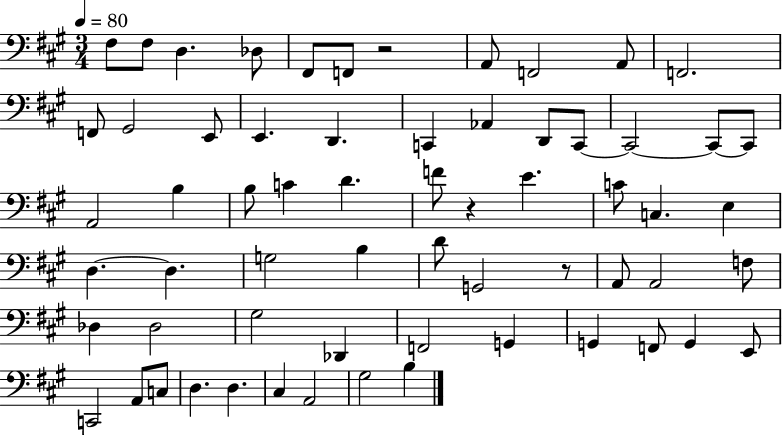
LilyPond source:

{
  \clef bass
  \numericTimeSignature
  \time 3/4
  \key a \major
  \tempo 4 = 80
  fis8 fis8 d4. des8 | fis,8 f,8 r2 | a,8 f,2 a,8 | f,2. | \break f,8 gis,2 e,8 | e,4. d,4. | c,4 aes,4 d,8 c,8~ | c,2~ c,8~ c,8 | \break a,2 b4 | b8 c'4 d'4. | f'8 r4 e'4. | c'8 c4. e4 | \break d4.~ d4. | g2 b4 | d'8 g,2 r8 | a,8 a,2 f8 | \break des4 des2 | gis2 des,4 | f,2 g,4 | g,4 f,8 g,4 e,8 | \break c,2 a,8 c8 | d4. d4. | cis4 a,2 | gis2 b4 | \break \bar "|."
}